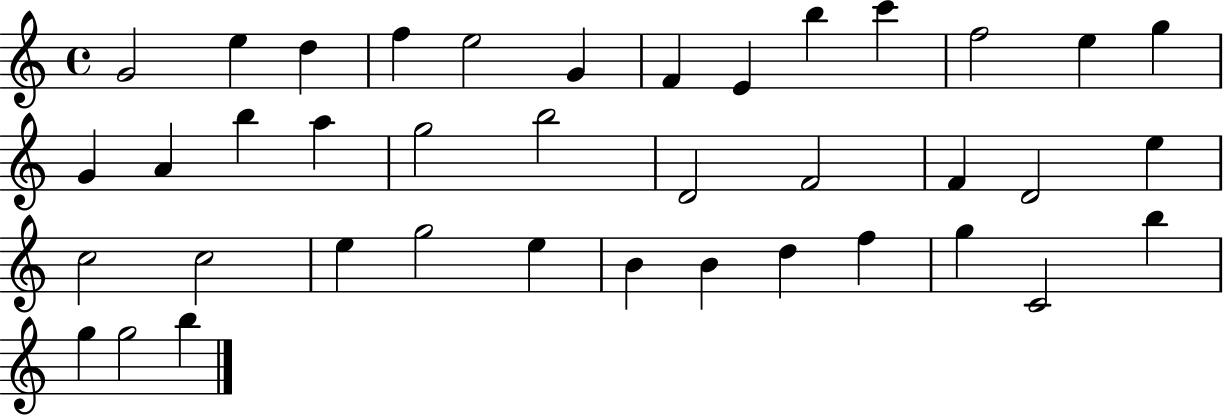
{
  \clef treble
  \time 4/4
  \defaultTimeSignature
  \key c \major
  g'2 e''4 d''4 | f''4 e''2 g'4 | f'4 e'4 b''4 c'''4 | f''2 e''4 g''4 | \break g'4 a'4 b''4 a''4 | g''2 b''2 | d'2 f'2 | f'4 d'2 e''4 | \break c''2 c''2 | e''4 g''2 e''4 | b'4 b'4 d''4 f''4 | g''4 c'2 b''4 | \break g''4 g''2 b''4 | \bar "|."
}